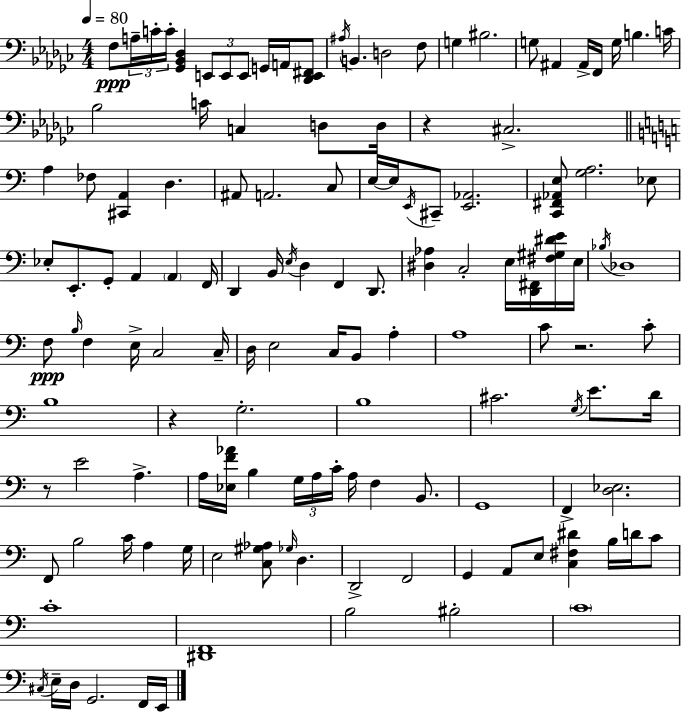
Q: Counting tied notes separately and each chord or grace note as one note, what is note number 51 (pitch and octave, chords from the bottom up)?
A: F2